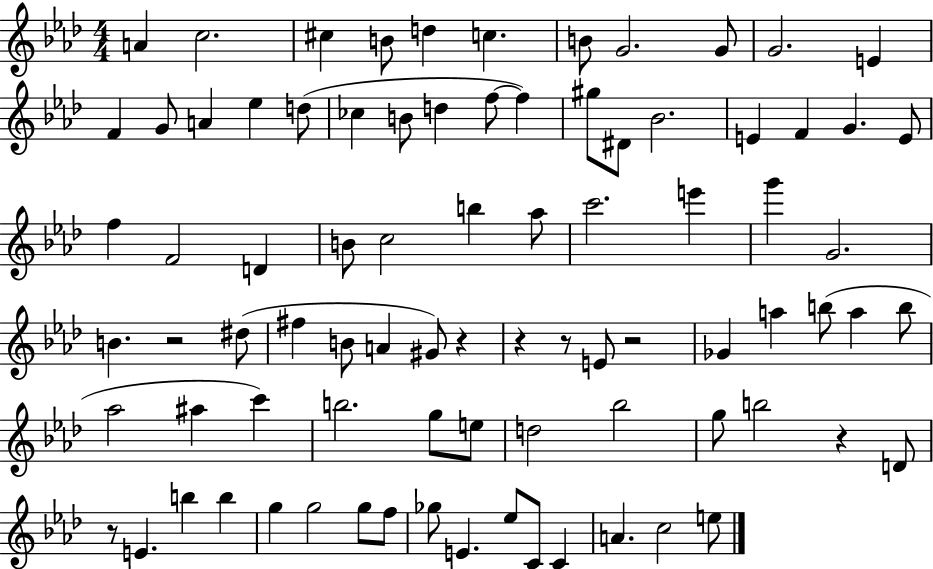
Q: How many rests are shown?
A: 7